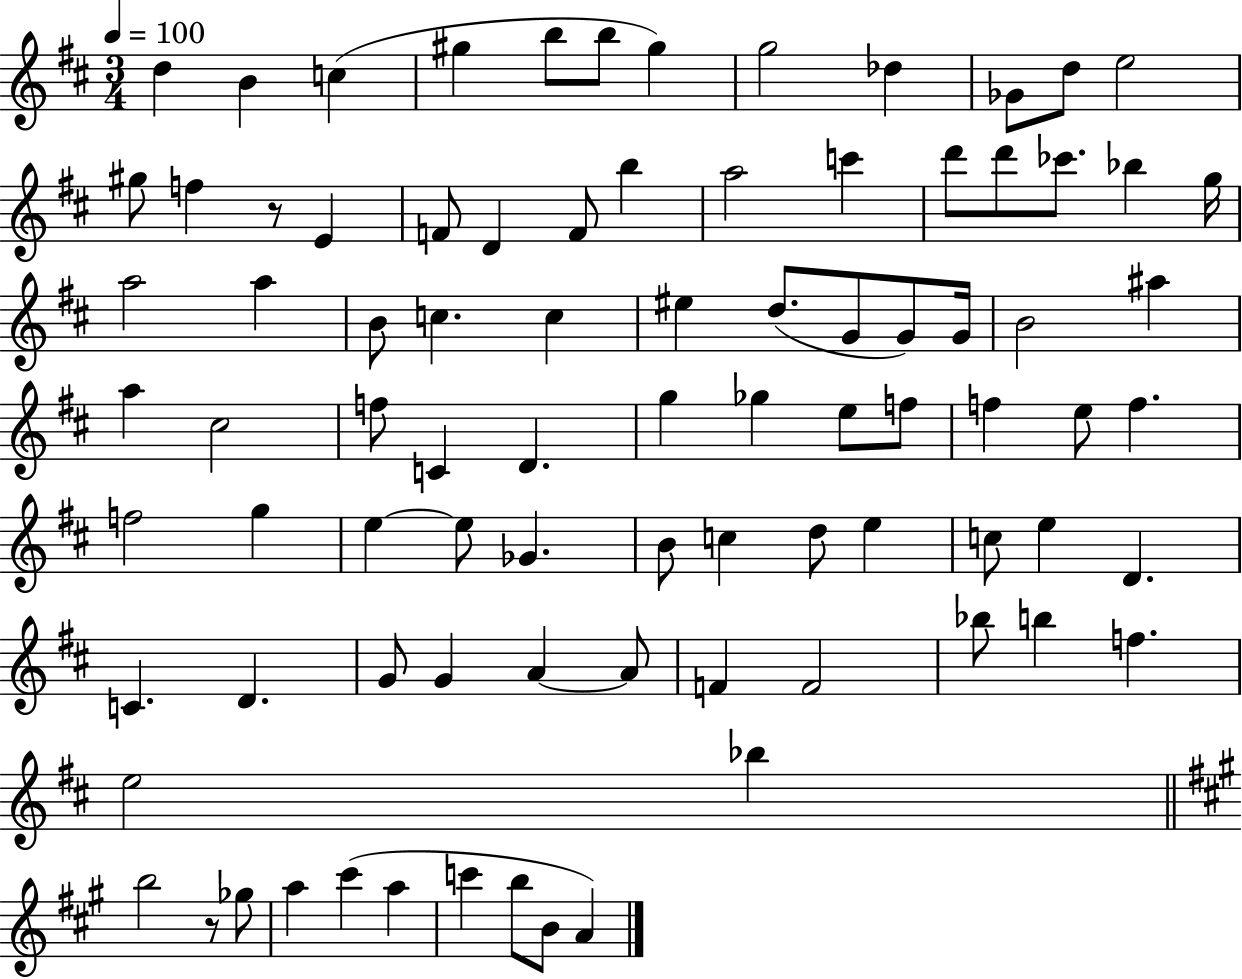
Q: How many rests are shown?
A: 2